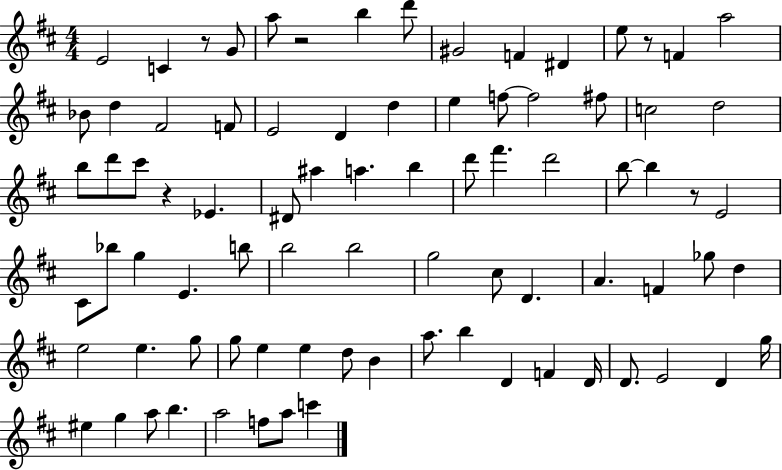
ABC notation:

X:1
T:
M:4/4
L:1/8
K:D
E4 =C2 z G | a z4 b2 d' | ^G4 =F2 ^D2 | e z =F2 a4 |
_B d2 F4 =F | E4 D2 d2 | e2 =f- =f4 ^f | =c4 d4 |
b d' c' z2 _E3 | ^D ^a2 =a3 b2 | d' f'3 d'4 | b- b2 z E4 |
C _b g2 E3 =b | b4 b4 | g4 c D3 | A3 =F2 _g d2 |
e4 e3 g | g e2 e2 d B2 | a3/2 b2 D2 =F2 D/2 | D3/2 E4 D2 g/2 |
^e2 g2 a b3 | a4 =f a =c'2 |]